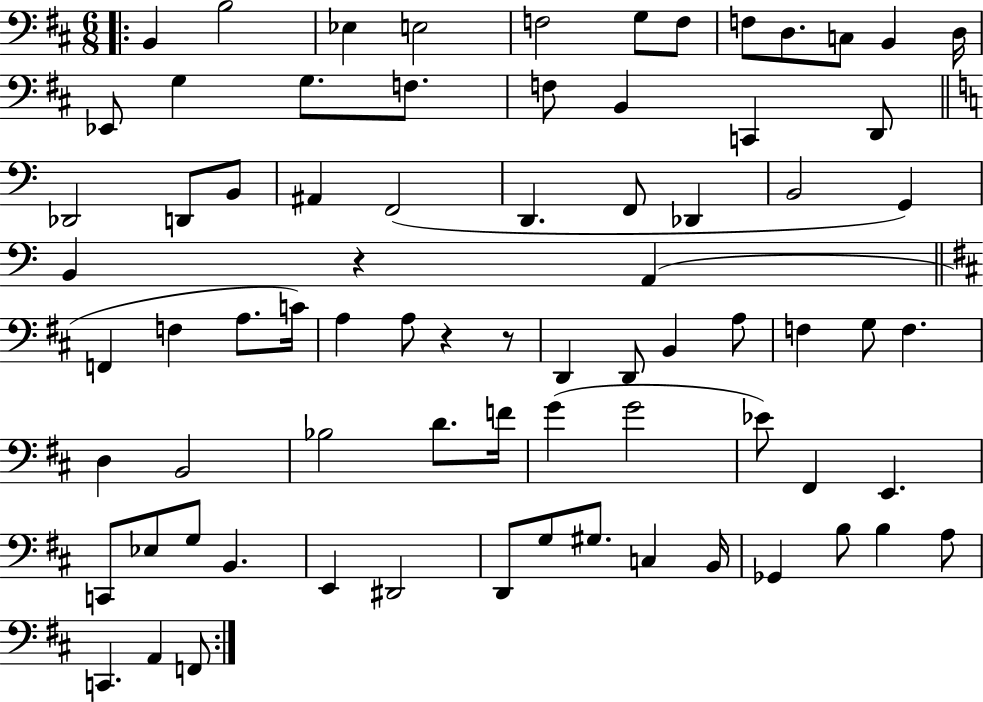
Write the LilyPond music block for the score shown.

{
  \clef bass
  \numericTimeSignature
  \time 6/8
  \key d \major
  \repeat volta 2 { \bar ".|:" b,4 b2 | ees4 e2 | f2 g8 f8 | f8 d8. c8 b,4 d16 | \break ees,8 g4 g8. f8. | f8 b,4 c,4 d,8 | \bar "||" \break \key a \minor des,2 d,8 b,8 | ais,4 f,2( | d,4. f,8 des,4 | b,2 g,4) | \break b,4 r4 a,4( | \bar "||" \break \key d \major f,4 f4 a8. c'16) | a4 a8 r4 r8 | d,4 d,8 b,4 a8 | f4 g8 f4. | \break d4 b,2 | bes2 d'8. f'16 | g'4( g'2 | ees'8) fis,4 e,4. | \break c,8 ees8 g8 b,4. | e,4 dis,2 | d,8 g8 gis8. c4 b,16 | ges,4 b8 b4 a8 | \break c,4. a,4 f,8 | }
}